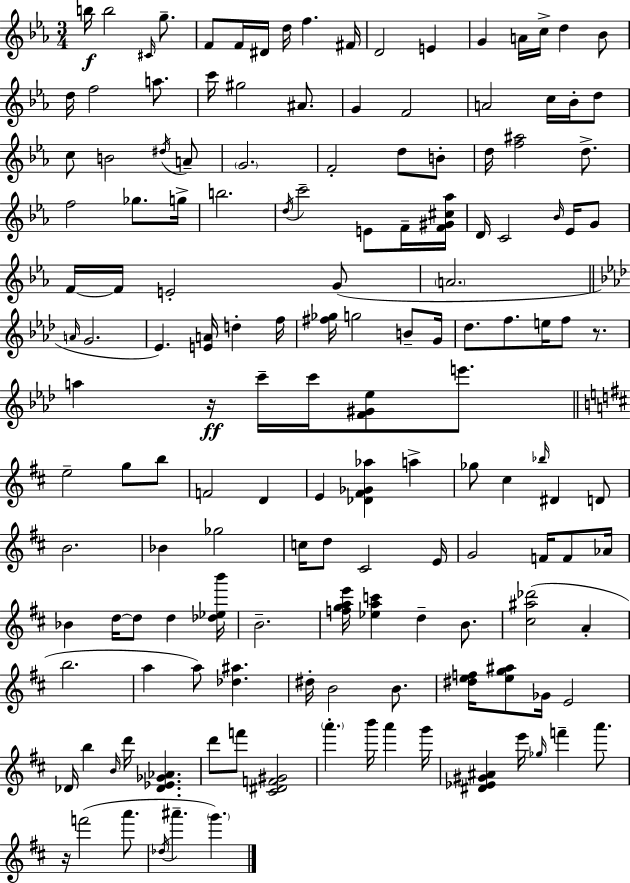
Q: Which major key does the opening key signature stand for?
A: Eb major